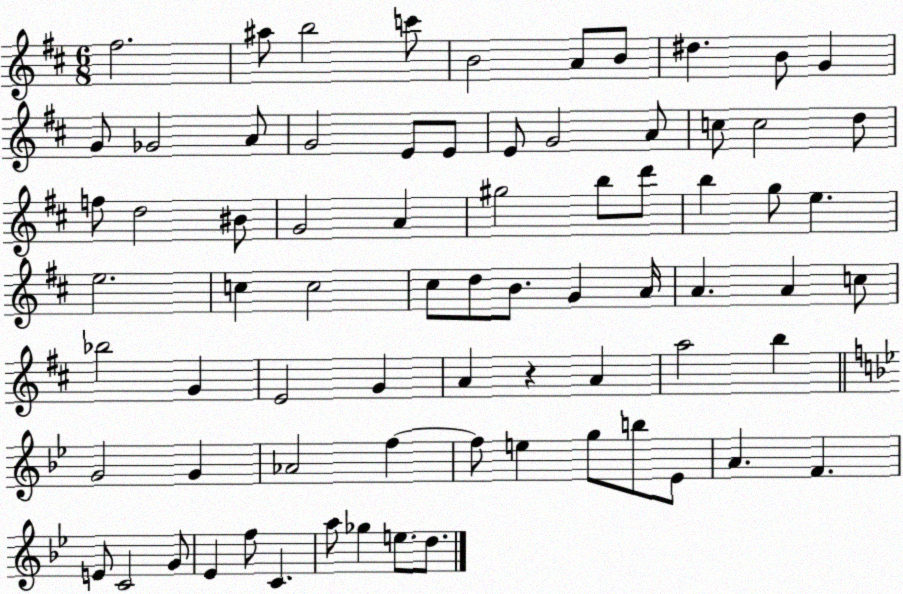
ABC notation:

X:1
T:
M:6/8
L:1/8
K:D
f6 | ^a b4 =c' | B4 A B | ^d3 B G2 |
G _G4 A | G4 E E | E G4 A | =c =c4 d |
=f d4 ^B | G4 A2 | ^g4 b d' | b2 g e3 |
e6 | =c2 =c4 | c d B3/2 G2 A/2 | A3 A2 =c |
_b4 G2 | E4 G2 | A2 z2 A2 | a4 b2 ||
K:Bb
G4 G2 | _A4 f2- | f =e2 g =b _E | A3 F3 |
=E C4 G | E2 f C3 | a _g2 =e3/2 d3/2 |]